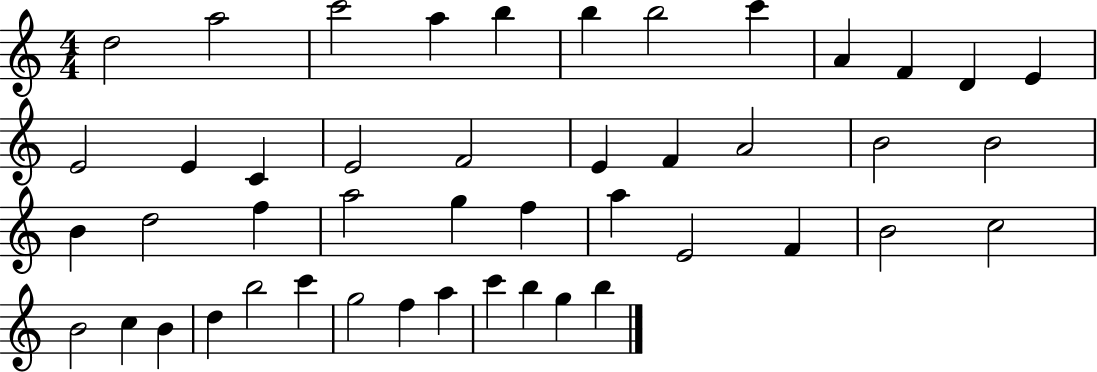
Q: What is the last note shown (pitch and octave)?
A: B5